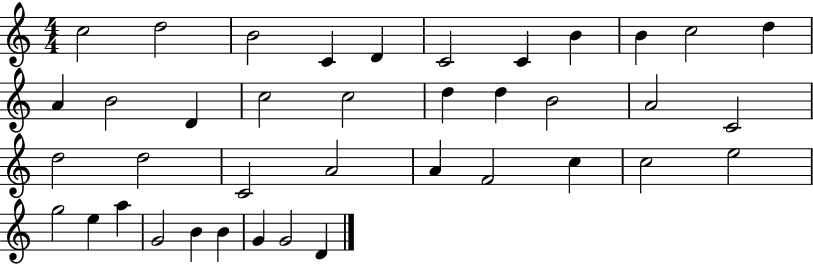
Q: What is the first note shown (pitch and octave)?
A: C5